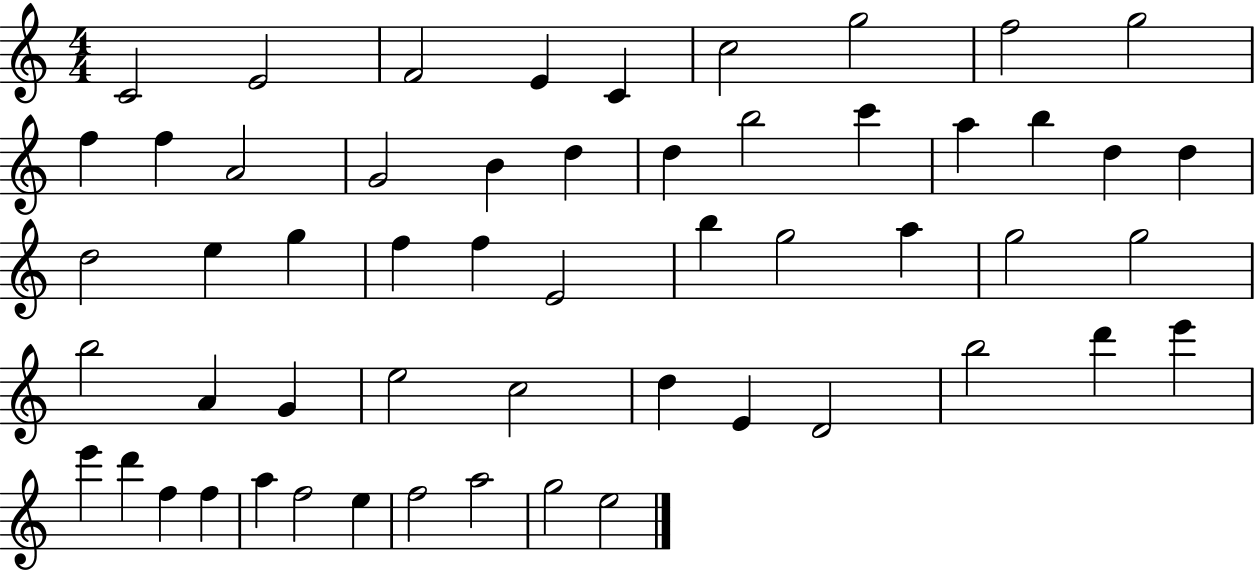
{
  \clef treble
  \numericTimeSignature
  \time 4/4
  \key c \major
  c'2 e'2 | f'2 e'4 c'4 | c''2 g''2 | f''2 g''2 | \break f''4 f''4 a'2 | g'2 b'4 d''4 | d''4 b''2 c'''4 | a''4 b''4 d''4 d''4 | \break d''2 e''4 g''4 | f''4 f''4 e'2 | b''4 g''2 a''4 | g''2 g''2 | \break b''2 a'4 g'4 | e''2 c''2 | d''4 e'4 d'2 | b''2 d'''4 e'''4 | \break e'''4 d'''4 f''4 f''4 | a''4 f''2 e''4 | f''2 a''2 | g''2 e''2 | \break \bar "|."
}